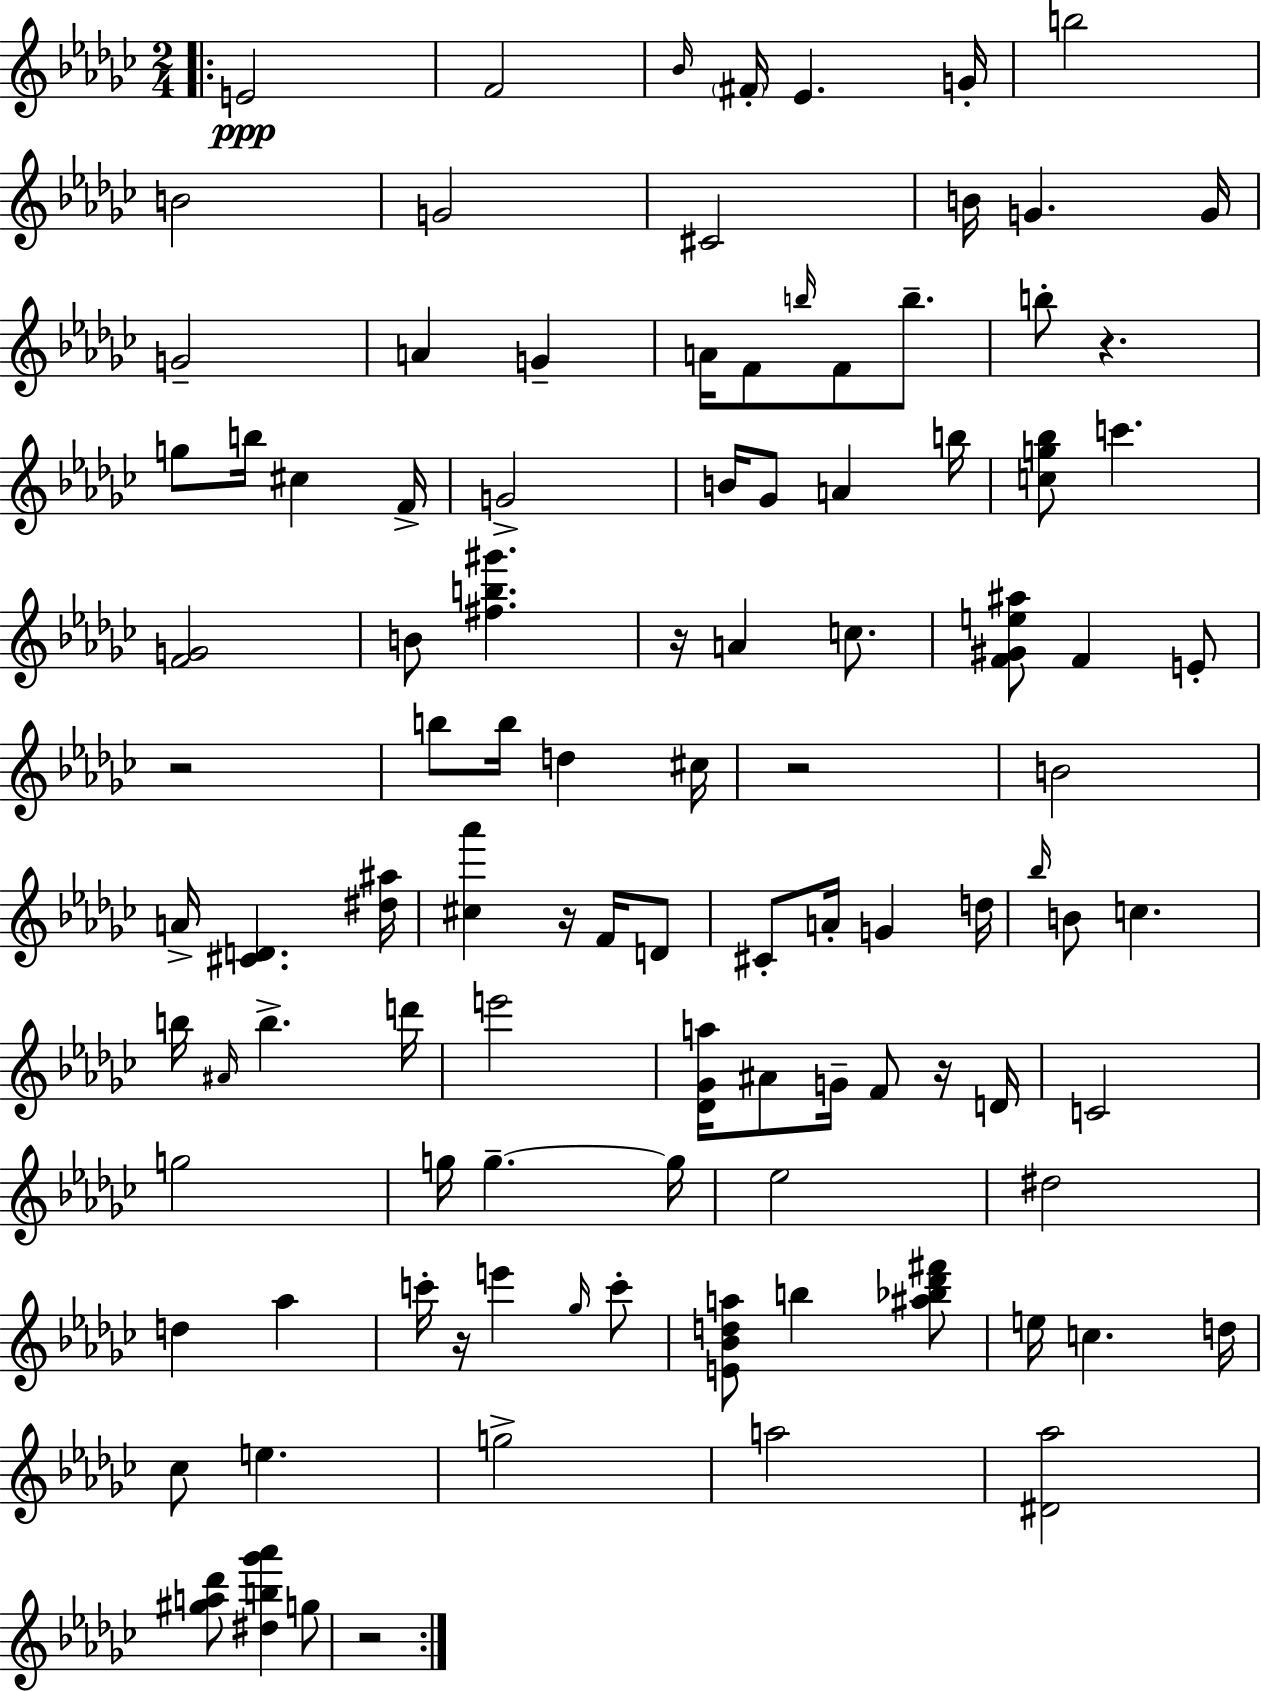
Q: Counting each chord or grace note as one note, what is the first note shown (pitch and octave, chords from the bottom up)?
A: E4